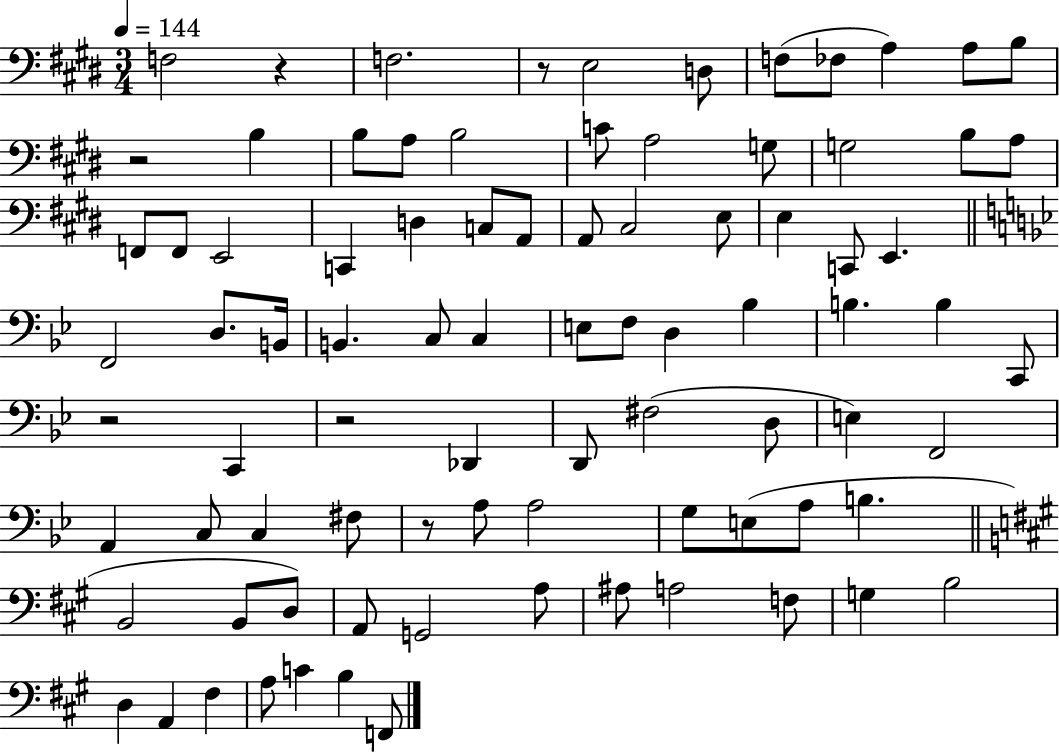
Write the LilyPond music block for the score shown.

{
  \clef bass
  \numericTimeSignature
  \time 3/4
  \key e \major
  \tempo 4 = 144
  f2 r4 | f2. | r8 e2 d8 | f8( fes8 a4) a8 b8 | \break r2 b4 | b8 a8 b2 | c'8 a2 g8 | g2 b8 a8 | \break f,8 f,8 e,2 | c,4 d4 c8 a,8 | a,8 cis2 e8 | e4 c,8 e,4. | \break \bar "||" \break \key bes \major f,2 d8. b,16 | b,4. c8 c4 | e8 f8 d4 bes4 | b4. b4 c,8 | \break r2 c,4 | r2 des,4 | d,8 fis2( d8 | e4) f,2 | \break a,4 c8 c4 fis8 | r8 a8 a2 | g8 e8( a8 b4. | \bar "||" \break \key a \major b,2 b,8 d8) | a,8 g,2 a8 | ais8 a2 f8 | g4 b2 | \break d4 a,4 fis4 | a8 c'4 b4 f,8 | \bar "|."
}